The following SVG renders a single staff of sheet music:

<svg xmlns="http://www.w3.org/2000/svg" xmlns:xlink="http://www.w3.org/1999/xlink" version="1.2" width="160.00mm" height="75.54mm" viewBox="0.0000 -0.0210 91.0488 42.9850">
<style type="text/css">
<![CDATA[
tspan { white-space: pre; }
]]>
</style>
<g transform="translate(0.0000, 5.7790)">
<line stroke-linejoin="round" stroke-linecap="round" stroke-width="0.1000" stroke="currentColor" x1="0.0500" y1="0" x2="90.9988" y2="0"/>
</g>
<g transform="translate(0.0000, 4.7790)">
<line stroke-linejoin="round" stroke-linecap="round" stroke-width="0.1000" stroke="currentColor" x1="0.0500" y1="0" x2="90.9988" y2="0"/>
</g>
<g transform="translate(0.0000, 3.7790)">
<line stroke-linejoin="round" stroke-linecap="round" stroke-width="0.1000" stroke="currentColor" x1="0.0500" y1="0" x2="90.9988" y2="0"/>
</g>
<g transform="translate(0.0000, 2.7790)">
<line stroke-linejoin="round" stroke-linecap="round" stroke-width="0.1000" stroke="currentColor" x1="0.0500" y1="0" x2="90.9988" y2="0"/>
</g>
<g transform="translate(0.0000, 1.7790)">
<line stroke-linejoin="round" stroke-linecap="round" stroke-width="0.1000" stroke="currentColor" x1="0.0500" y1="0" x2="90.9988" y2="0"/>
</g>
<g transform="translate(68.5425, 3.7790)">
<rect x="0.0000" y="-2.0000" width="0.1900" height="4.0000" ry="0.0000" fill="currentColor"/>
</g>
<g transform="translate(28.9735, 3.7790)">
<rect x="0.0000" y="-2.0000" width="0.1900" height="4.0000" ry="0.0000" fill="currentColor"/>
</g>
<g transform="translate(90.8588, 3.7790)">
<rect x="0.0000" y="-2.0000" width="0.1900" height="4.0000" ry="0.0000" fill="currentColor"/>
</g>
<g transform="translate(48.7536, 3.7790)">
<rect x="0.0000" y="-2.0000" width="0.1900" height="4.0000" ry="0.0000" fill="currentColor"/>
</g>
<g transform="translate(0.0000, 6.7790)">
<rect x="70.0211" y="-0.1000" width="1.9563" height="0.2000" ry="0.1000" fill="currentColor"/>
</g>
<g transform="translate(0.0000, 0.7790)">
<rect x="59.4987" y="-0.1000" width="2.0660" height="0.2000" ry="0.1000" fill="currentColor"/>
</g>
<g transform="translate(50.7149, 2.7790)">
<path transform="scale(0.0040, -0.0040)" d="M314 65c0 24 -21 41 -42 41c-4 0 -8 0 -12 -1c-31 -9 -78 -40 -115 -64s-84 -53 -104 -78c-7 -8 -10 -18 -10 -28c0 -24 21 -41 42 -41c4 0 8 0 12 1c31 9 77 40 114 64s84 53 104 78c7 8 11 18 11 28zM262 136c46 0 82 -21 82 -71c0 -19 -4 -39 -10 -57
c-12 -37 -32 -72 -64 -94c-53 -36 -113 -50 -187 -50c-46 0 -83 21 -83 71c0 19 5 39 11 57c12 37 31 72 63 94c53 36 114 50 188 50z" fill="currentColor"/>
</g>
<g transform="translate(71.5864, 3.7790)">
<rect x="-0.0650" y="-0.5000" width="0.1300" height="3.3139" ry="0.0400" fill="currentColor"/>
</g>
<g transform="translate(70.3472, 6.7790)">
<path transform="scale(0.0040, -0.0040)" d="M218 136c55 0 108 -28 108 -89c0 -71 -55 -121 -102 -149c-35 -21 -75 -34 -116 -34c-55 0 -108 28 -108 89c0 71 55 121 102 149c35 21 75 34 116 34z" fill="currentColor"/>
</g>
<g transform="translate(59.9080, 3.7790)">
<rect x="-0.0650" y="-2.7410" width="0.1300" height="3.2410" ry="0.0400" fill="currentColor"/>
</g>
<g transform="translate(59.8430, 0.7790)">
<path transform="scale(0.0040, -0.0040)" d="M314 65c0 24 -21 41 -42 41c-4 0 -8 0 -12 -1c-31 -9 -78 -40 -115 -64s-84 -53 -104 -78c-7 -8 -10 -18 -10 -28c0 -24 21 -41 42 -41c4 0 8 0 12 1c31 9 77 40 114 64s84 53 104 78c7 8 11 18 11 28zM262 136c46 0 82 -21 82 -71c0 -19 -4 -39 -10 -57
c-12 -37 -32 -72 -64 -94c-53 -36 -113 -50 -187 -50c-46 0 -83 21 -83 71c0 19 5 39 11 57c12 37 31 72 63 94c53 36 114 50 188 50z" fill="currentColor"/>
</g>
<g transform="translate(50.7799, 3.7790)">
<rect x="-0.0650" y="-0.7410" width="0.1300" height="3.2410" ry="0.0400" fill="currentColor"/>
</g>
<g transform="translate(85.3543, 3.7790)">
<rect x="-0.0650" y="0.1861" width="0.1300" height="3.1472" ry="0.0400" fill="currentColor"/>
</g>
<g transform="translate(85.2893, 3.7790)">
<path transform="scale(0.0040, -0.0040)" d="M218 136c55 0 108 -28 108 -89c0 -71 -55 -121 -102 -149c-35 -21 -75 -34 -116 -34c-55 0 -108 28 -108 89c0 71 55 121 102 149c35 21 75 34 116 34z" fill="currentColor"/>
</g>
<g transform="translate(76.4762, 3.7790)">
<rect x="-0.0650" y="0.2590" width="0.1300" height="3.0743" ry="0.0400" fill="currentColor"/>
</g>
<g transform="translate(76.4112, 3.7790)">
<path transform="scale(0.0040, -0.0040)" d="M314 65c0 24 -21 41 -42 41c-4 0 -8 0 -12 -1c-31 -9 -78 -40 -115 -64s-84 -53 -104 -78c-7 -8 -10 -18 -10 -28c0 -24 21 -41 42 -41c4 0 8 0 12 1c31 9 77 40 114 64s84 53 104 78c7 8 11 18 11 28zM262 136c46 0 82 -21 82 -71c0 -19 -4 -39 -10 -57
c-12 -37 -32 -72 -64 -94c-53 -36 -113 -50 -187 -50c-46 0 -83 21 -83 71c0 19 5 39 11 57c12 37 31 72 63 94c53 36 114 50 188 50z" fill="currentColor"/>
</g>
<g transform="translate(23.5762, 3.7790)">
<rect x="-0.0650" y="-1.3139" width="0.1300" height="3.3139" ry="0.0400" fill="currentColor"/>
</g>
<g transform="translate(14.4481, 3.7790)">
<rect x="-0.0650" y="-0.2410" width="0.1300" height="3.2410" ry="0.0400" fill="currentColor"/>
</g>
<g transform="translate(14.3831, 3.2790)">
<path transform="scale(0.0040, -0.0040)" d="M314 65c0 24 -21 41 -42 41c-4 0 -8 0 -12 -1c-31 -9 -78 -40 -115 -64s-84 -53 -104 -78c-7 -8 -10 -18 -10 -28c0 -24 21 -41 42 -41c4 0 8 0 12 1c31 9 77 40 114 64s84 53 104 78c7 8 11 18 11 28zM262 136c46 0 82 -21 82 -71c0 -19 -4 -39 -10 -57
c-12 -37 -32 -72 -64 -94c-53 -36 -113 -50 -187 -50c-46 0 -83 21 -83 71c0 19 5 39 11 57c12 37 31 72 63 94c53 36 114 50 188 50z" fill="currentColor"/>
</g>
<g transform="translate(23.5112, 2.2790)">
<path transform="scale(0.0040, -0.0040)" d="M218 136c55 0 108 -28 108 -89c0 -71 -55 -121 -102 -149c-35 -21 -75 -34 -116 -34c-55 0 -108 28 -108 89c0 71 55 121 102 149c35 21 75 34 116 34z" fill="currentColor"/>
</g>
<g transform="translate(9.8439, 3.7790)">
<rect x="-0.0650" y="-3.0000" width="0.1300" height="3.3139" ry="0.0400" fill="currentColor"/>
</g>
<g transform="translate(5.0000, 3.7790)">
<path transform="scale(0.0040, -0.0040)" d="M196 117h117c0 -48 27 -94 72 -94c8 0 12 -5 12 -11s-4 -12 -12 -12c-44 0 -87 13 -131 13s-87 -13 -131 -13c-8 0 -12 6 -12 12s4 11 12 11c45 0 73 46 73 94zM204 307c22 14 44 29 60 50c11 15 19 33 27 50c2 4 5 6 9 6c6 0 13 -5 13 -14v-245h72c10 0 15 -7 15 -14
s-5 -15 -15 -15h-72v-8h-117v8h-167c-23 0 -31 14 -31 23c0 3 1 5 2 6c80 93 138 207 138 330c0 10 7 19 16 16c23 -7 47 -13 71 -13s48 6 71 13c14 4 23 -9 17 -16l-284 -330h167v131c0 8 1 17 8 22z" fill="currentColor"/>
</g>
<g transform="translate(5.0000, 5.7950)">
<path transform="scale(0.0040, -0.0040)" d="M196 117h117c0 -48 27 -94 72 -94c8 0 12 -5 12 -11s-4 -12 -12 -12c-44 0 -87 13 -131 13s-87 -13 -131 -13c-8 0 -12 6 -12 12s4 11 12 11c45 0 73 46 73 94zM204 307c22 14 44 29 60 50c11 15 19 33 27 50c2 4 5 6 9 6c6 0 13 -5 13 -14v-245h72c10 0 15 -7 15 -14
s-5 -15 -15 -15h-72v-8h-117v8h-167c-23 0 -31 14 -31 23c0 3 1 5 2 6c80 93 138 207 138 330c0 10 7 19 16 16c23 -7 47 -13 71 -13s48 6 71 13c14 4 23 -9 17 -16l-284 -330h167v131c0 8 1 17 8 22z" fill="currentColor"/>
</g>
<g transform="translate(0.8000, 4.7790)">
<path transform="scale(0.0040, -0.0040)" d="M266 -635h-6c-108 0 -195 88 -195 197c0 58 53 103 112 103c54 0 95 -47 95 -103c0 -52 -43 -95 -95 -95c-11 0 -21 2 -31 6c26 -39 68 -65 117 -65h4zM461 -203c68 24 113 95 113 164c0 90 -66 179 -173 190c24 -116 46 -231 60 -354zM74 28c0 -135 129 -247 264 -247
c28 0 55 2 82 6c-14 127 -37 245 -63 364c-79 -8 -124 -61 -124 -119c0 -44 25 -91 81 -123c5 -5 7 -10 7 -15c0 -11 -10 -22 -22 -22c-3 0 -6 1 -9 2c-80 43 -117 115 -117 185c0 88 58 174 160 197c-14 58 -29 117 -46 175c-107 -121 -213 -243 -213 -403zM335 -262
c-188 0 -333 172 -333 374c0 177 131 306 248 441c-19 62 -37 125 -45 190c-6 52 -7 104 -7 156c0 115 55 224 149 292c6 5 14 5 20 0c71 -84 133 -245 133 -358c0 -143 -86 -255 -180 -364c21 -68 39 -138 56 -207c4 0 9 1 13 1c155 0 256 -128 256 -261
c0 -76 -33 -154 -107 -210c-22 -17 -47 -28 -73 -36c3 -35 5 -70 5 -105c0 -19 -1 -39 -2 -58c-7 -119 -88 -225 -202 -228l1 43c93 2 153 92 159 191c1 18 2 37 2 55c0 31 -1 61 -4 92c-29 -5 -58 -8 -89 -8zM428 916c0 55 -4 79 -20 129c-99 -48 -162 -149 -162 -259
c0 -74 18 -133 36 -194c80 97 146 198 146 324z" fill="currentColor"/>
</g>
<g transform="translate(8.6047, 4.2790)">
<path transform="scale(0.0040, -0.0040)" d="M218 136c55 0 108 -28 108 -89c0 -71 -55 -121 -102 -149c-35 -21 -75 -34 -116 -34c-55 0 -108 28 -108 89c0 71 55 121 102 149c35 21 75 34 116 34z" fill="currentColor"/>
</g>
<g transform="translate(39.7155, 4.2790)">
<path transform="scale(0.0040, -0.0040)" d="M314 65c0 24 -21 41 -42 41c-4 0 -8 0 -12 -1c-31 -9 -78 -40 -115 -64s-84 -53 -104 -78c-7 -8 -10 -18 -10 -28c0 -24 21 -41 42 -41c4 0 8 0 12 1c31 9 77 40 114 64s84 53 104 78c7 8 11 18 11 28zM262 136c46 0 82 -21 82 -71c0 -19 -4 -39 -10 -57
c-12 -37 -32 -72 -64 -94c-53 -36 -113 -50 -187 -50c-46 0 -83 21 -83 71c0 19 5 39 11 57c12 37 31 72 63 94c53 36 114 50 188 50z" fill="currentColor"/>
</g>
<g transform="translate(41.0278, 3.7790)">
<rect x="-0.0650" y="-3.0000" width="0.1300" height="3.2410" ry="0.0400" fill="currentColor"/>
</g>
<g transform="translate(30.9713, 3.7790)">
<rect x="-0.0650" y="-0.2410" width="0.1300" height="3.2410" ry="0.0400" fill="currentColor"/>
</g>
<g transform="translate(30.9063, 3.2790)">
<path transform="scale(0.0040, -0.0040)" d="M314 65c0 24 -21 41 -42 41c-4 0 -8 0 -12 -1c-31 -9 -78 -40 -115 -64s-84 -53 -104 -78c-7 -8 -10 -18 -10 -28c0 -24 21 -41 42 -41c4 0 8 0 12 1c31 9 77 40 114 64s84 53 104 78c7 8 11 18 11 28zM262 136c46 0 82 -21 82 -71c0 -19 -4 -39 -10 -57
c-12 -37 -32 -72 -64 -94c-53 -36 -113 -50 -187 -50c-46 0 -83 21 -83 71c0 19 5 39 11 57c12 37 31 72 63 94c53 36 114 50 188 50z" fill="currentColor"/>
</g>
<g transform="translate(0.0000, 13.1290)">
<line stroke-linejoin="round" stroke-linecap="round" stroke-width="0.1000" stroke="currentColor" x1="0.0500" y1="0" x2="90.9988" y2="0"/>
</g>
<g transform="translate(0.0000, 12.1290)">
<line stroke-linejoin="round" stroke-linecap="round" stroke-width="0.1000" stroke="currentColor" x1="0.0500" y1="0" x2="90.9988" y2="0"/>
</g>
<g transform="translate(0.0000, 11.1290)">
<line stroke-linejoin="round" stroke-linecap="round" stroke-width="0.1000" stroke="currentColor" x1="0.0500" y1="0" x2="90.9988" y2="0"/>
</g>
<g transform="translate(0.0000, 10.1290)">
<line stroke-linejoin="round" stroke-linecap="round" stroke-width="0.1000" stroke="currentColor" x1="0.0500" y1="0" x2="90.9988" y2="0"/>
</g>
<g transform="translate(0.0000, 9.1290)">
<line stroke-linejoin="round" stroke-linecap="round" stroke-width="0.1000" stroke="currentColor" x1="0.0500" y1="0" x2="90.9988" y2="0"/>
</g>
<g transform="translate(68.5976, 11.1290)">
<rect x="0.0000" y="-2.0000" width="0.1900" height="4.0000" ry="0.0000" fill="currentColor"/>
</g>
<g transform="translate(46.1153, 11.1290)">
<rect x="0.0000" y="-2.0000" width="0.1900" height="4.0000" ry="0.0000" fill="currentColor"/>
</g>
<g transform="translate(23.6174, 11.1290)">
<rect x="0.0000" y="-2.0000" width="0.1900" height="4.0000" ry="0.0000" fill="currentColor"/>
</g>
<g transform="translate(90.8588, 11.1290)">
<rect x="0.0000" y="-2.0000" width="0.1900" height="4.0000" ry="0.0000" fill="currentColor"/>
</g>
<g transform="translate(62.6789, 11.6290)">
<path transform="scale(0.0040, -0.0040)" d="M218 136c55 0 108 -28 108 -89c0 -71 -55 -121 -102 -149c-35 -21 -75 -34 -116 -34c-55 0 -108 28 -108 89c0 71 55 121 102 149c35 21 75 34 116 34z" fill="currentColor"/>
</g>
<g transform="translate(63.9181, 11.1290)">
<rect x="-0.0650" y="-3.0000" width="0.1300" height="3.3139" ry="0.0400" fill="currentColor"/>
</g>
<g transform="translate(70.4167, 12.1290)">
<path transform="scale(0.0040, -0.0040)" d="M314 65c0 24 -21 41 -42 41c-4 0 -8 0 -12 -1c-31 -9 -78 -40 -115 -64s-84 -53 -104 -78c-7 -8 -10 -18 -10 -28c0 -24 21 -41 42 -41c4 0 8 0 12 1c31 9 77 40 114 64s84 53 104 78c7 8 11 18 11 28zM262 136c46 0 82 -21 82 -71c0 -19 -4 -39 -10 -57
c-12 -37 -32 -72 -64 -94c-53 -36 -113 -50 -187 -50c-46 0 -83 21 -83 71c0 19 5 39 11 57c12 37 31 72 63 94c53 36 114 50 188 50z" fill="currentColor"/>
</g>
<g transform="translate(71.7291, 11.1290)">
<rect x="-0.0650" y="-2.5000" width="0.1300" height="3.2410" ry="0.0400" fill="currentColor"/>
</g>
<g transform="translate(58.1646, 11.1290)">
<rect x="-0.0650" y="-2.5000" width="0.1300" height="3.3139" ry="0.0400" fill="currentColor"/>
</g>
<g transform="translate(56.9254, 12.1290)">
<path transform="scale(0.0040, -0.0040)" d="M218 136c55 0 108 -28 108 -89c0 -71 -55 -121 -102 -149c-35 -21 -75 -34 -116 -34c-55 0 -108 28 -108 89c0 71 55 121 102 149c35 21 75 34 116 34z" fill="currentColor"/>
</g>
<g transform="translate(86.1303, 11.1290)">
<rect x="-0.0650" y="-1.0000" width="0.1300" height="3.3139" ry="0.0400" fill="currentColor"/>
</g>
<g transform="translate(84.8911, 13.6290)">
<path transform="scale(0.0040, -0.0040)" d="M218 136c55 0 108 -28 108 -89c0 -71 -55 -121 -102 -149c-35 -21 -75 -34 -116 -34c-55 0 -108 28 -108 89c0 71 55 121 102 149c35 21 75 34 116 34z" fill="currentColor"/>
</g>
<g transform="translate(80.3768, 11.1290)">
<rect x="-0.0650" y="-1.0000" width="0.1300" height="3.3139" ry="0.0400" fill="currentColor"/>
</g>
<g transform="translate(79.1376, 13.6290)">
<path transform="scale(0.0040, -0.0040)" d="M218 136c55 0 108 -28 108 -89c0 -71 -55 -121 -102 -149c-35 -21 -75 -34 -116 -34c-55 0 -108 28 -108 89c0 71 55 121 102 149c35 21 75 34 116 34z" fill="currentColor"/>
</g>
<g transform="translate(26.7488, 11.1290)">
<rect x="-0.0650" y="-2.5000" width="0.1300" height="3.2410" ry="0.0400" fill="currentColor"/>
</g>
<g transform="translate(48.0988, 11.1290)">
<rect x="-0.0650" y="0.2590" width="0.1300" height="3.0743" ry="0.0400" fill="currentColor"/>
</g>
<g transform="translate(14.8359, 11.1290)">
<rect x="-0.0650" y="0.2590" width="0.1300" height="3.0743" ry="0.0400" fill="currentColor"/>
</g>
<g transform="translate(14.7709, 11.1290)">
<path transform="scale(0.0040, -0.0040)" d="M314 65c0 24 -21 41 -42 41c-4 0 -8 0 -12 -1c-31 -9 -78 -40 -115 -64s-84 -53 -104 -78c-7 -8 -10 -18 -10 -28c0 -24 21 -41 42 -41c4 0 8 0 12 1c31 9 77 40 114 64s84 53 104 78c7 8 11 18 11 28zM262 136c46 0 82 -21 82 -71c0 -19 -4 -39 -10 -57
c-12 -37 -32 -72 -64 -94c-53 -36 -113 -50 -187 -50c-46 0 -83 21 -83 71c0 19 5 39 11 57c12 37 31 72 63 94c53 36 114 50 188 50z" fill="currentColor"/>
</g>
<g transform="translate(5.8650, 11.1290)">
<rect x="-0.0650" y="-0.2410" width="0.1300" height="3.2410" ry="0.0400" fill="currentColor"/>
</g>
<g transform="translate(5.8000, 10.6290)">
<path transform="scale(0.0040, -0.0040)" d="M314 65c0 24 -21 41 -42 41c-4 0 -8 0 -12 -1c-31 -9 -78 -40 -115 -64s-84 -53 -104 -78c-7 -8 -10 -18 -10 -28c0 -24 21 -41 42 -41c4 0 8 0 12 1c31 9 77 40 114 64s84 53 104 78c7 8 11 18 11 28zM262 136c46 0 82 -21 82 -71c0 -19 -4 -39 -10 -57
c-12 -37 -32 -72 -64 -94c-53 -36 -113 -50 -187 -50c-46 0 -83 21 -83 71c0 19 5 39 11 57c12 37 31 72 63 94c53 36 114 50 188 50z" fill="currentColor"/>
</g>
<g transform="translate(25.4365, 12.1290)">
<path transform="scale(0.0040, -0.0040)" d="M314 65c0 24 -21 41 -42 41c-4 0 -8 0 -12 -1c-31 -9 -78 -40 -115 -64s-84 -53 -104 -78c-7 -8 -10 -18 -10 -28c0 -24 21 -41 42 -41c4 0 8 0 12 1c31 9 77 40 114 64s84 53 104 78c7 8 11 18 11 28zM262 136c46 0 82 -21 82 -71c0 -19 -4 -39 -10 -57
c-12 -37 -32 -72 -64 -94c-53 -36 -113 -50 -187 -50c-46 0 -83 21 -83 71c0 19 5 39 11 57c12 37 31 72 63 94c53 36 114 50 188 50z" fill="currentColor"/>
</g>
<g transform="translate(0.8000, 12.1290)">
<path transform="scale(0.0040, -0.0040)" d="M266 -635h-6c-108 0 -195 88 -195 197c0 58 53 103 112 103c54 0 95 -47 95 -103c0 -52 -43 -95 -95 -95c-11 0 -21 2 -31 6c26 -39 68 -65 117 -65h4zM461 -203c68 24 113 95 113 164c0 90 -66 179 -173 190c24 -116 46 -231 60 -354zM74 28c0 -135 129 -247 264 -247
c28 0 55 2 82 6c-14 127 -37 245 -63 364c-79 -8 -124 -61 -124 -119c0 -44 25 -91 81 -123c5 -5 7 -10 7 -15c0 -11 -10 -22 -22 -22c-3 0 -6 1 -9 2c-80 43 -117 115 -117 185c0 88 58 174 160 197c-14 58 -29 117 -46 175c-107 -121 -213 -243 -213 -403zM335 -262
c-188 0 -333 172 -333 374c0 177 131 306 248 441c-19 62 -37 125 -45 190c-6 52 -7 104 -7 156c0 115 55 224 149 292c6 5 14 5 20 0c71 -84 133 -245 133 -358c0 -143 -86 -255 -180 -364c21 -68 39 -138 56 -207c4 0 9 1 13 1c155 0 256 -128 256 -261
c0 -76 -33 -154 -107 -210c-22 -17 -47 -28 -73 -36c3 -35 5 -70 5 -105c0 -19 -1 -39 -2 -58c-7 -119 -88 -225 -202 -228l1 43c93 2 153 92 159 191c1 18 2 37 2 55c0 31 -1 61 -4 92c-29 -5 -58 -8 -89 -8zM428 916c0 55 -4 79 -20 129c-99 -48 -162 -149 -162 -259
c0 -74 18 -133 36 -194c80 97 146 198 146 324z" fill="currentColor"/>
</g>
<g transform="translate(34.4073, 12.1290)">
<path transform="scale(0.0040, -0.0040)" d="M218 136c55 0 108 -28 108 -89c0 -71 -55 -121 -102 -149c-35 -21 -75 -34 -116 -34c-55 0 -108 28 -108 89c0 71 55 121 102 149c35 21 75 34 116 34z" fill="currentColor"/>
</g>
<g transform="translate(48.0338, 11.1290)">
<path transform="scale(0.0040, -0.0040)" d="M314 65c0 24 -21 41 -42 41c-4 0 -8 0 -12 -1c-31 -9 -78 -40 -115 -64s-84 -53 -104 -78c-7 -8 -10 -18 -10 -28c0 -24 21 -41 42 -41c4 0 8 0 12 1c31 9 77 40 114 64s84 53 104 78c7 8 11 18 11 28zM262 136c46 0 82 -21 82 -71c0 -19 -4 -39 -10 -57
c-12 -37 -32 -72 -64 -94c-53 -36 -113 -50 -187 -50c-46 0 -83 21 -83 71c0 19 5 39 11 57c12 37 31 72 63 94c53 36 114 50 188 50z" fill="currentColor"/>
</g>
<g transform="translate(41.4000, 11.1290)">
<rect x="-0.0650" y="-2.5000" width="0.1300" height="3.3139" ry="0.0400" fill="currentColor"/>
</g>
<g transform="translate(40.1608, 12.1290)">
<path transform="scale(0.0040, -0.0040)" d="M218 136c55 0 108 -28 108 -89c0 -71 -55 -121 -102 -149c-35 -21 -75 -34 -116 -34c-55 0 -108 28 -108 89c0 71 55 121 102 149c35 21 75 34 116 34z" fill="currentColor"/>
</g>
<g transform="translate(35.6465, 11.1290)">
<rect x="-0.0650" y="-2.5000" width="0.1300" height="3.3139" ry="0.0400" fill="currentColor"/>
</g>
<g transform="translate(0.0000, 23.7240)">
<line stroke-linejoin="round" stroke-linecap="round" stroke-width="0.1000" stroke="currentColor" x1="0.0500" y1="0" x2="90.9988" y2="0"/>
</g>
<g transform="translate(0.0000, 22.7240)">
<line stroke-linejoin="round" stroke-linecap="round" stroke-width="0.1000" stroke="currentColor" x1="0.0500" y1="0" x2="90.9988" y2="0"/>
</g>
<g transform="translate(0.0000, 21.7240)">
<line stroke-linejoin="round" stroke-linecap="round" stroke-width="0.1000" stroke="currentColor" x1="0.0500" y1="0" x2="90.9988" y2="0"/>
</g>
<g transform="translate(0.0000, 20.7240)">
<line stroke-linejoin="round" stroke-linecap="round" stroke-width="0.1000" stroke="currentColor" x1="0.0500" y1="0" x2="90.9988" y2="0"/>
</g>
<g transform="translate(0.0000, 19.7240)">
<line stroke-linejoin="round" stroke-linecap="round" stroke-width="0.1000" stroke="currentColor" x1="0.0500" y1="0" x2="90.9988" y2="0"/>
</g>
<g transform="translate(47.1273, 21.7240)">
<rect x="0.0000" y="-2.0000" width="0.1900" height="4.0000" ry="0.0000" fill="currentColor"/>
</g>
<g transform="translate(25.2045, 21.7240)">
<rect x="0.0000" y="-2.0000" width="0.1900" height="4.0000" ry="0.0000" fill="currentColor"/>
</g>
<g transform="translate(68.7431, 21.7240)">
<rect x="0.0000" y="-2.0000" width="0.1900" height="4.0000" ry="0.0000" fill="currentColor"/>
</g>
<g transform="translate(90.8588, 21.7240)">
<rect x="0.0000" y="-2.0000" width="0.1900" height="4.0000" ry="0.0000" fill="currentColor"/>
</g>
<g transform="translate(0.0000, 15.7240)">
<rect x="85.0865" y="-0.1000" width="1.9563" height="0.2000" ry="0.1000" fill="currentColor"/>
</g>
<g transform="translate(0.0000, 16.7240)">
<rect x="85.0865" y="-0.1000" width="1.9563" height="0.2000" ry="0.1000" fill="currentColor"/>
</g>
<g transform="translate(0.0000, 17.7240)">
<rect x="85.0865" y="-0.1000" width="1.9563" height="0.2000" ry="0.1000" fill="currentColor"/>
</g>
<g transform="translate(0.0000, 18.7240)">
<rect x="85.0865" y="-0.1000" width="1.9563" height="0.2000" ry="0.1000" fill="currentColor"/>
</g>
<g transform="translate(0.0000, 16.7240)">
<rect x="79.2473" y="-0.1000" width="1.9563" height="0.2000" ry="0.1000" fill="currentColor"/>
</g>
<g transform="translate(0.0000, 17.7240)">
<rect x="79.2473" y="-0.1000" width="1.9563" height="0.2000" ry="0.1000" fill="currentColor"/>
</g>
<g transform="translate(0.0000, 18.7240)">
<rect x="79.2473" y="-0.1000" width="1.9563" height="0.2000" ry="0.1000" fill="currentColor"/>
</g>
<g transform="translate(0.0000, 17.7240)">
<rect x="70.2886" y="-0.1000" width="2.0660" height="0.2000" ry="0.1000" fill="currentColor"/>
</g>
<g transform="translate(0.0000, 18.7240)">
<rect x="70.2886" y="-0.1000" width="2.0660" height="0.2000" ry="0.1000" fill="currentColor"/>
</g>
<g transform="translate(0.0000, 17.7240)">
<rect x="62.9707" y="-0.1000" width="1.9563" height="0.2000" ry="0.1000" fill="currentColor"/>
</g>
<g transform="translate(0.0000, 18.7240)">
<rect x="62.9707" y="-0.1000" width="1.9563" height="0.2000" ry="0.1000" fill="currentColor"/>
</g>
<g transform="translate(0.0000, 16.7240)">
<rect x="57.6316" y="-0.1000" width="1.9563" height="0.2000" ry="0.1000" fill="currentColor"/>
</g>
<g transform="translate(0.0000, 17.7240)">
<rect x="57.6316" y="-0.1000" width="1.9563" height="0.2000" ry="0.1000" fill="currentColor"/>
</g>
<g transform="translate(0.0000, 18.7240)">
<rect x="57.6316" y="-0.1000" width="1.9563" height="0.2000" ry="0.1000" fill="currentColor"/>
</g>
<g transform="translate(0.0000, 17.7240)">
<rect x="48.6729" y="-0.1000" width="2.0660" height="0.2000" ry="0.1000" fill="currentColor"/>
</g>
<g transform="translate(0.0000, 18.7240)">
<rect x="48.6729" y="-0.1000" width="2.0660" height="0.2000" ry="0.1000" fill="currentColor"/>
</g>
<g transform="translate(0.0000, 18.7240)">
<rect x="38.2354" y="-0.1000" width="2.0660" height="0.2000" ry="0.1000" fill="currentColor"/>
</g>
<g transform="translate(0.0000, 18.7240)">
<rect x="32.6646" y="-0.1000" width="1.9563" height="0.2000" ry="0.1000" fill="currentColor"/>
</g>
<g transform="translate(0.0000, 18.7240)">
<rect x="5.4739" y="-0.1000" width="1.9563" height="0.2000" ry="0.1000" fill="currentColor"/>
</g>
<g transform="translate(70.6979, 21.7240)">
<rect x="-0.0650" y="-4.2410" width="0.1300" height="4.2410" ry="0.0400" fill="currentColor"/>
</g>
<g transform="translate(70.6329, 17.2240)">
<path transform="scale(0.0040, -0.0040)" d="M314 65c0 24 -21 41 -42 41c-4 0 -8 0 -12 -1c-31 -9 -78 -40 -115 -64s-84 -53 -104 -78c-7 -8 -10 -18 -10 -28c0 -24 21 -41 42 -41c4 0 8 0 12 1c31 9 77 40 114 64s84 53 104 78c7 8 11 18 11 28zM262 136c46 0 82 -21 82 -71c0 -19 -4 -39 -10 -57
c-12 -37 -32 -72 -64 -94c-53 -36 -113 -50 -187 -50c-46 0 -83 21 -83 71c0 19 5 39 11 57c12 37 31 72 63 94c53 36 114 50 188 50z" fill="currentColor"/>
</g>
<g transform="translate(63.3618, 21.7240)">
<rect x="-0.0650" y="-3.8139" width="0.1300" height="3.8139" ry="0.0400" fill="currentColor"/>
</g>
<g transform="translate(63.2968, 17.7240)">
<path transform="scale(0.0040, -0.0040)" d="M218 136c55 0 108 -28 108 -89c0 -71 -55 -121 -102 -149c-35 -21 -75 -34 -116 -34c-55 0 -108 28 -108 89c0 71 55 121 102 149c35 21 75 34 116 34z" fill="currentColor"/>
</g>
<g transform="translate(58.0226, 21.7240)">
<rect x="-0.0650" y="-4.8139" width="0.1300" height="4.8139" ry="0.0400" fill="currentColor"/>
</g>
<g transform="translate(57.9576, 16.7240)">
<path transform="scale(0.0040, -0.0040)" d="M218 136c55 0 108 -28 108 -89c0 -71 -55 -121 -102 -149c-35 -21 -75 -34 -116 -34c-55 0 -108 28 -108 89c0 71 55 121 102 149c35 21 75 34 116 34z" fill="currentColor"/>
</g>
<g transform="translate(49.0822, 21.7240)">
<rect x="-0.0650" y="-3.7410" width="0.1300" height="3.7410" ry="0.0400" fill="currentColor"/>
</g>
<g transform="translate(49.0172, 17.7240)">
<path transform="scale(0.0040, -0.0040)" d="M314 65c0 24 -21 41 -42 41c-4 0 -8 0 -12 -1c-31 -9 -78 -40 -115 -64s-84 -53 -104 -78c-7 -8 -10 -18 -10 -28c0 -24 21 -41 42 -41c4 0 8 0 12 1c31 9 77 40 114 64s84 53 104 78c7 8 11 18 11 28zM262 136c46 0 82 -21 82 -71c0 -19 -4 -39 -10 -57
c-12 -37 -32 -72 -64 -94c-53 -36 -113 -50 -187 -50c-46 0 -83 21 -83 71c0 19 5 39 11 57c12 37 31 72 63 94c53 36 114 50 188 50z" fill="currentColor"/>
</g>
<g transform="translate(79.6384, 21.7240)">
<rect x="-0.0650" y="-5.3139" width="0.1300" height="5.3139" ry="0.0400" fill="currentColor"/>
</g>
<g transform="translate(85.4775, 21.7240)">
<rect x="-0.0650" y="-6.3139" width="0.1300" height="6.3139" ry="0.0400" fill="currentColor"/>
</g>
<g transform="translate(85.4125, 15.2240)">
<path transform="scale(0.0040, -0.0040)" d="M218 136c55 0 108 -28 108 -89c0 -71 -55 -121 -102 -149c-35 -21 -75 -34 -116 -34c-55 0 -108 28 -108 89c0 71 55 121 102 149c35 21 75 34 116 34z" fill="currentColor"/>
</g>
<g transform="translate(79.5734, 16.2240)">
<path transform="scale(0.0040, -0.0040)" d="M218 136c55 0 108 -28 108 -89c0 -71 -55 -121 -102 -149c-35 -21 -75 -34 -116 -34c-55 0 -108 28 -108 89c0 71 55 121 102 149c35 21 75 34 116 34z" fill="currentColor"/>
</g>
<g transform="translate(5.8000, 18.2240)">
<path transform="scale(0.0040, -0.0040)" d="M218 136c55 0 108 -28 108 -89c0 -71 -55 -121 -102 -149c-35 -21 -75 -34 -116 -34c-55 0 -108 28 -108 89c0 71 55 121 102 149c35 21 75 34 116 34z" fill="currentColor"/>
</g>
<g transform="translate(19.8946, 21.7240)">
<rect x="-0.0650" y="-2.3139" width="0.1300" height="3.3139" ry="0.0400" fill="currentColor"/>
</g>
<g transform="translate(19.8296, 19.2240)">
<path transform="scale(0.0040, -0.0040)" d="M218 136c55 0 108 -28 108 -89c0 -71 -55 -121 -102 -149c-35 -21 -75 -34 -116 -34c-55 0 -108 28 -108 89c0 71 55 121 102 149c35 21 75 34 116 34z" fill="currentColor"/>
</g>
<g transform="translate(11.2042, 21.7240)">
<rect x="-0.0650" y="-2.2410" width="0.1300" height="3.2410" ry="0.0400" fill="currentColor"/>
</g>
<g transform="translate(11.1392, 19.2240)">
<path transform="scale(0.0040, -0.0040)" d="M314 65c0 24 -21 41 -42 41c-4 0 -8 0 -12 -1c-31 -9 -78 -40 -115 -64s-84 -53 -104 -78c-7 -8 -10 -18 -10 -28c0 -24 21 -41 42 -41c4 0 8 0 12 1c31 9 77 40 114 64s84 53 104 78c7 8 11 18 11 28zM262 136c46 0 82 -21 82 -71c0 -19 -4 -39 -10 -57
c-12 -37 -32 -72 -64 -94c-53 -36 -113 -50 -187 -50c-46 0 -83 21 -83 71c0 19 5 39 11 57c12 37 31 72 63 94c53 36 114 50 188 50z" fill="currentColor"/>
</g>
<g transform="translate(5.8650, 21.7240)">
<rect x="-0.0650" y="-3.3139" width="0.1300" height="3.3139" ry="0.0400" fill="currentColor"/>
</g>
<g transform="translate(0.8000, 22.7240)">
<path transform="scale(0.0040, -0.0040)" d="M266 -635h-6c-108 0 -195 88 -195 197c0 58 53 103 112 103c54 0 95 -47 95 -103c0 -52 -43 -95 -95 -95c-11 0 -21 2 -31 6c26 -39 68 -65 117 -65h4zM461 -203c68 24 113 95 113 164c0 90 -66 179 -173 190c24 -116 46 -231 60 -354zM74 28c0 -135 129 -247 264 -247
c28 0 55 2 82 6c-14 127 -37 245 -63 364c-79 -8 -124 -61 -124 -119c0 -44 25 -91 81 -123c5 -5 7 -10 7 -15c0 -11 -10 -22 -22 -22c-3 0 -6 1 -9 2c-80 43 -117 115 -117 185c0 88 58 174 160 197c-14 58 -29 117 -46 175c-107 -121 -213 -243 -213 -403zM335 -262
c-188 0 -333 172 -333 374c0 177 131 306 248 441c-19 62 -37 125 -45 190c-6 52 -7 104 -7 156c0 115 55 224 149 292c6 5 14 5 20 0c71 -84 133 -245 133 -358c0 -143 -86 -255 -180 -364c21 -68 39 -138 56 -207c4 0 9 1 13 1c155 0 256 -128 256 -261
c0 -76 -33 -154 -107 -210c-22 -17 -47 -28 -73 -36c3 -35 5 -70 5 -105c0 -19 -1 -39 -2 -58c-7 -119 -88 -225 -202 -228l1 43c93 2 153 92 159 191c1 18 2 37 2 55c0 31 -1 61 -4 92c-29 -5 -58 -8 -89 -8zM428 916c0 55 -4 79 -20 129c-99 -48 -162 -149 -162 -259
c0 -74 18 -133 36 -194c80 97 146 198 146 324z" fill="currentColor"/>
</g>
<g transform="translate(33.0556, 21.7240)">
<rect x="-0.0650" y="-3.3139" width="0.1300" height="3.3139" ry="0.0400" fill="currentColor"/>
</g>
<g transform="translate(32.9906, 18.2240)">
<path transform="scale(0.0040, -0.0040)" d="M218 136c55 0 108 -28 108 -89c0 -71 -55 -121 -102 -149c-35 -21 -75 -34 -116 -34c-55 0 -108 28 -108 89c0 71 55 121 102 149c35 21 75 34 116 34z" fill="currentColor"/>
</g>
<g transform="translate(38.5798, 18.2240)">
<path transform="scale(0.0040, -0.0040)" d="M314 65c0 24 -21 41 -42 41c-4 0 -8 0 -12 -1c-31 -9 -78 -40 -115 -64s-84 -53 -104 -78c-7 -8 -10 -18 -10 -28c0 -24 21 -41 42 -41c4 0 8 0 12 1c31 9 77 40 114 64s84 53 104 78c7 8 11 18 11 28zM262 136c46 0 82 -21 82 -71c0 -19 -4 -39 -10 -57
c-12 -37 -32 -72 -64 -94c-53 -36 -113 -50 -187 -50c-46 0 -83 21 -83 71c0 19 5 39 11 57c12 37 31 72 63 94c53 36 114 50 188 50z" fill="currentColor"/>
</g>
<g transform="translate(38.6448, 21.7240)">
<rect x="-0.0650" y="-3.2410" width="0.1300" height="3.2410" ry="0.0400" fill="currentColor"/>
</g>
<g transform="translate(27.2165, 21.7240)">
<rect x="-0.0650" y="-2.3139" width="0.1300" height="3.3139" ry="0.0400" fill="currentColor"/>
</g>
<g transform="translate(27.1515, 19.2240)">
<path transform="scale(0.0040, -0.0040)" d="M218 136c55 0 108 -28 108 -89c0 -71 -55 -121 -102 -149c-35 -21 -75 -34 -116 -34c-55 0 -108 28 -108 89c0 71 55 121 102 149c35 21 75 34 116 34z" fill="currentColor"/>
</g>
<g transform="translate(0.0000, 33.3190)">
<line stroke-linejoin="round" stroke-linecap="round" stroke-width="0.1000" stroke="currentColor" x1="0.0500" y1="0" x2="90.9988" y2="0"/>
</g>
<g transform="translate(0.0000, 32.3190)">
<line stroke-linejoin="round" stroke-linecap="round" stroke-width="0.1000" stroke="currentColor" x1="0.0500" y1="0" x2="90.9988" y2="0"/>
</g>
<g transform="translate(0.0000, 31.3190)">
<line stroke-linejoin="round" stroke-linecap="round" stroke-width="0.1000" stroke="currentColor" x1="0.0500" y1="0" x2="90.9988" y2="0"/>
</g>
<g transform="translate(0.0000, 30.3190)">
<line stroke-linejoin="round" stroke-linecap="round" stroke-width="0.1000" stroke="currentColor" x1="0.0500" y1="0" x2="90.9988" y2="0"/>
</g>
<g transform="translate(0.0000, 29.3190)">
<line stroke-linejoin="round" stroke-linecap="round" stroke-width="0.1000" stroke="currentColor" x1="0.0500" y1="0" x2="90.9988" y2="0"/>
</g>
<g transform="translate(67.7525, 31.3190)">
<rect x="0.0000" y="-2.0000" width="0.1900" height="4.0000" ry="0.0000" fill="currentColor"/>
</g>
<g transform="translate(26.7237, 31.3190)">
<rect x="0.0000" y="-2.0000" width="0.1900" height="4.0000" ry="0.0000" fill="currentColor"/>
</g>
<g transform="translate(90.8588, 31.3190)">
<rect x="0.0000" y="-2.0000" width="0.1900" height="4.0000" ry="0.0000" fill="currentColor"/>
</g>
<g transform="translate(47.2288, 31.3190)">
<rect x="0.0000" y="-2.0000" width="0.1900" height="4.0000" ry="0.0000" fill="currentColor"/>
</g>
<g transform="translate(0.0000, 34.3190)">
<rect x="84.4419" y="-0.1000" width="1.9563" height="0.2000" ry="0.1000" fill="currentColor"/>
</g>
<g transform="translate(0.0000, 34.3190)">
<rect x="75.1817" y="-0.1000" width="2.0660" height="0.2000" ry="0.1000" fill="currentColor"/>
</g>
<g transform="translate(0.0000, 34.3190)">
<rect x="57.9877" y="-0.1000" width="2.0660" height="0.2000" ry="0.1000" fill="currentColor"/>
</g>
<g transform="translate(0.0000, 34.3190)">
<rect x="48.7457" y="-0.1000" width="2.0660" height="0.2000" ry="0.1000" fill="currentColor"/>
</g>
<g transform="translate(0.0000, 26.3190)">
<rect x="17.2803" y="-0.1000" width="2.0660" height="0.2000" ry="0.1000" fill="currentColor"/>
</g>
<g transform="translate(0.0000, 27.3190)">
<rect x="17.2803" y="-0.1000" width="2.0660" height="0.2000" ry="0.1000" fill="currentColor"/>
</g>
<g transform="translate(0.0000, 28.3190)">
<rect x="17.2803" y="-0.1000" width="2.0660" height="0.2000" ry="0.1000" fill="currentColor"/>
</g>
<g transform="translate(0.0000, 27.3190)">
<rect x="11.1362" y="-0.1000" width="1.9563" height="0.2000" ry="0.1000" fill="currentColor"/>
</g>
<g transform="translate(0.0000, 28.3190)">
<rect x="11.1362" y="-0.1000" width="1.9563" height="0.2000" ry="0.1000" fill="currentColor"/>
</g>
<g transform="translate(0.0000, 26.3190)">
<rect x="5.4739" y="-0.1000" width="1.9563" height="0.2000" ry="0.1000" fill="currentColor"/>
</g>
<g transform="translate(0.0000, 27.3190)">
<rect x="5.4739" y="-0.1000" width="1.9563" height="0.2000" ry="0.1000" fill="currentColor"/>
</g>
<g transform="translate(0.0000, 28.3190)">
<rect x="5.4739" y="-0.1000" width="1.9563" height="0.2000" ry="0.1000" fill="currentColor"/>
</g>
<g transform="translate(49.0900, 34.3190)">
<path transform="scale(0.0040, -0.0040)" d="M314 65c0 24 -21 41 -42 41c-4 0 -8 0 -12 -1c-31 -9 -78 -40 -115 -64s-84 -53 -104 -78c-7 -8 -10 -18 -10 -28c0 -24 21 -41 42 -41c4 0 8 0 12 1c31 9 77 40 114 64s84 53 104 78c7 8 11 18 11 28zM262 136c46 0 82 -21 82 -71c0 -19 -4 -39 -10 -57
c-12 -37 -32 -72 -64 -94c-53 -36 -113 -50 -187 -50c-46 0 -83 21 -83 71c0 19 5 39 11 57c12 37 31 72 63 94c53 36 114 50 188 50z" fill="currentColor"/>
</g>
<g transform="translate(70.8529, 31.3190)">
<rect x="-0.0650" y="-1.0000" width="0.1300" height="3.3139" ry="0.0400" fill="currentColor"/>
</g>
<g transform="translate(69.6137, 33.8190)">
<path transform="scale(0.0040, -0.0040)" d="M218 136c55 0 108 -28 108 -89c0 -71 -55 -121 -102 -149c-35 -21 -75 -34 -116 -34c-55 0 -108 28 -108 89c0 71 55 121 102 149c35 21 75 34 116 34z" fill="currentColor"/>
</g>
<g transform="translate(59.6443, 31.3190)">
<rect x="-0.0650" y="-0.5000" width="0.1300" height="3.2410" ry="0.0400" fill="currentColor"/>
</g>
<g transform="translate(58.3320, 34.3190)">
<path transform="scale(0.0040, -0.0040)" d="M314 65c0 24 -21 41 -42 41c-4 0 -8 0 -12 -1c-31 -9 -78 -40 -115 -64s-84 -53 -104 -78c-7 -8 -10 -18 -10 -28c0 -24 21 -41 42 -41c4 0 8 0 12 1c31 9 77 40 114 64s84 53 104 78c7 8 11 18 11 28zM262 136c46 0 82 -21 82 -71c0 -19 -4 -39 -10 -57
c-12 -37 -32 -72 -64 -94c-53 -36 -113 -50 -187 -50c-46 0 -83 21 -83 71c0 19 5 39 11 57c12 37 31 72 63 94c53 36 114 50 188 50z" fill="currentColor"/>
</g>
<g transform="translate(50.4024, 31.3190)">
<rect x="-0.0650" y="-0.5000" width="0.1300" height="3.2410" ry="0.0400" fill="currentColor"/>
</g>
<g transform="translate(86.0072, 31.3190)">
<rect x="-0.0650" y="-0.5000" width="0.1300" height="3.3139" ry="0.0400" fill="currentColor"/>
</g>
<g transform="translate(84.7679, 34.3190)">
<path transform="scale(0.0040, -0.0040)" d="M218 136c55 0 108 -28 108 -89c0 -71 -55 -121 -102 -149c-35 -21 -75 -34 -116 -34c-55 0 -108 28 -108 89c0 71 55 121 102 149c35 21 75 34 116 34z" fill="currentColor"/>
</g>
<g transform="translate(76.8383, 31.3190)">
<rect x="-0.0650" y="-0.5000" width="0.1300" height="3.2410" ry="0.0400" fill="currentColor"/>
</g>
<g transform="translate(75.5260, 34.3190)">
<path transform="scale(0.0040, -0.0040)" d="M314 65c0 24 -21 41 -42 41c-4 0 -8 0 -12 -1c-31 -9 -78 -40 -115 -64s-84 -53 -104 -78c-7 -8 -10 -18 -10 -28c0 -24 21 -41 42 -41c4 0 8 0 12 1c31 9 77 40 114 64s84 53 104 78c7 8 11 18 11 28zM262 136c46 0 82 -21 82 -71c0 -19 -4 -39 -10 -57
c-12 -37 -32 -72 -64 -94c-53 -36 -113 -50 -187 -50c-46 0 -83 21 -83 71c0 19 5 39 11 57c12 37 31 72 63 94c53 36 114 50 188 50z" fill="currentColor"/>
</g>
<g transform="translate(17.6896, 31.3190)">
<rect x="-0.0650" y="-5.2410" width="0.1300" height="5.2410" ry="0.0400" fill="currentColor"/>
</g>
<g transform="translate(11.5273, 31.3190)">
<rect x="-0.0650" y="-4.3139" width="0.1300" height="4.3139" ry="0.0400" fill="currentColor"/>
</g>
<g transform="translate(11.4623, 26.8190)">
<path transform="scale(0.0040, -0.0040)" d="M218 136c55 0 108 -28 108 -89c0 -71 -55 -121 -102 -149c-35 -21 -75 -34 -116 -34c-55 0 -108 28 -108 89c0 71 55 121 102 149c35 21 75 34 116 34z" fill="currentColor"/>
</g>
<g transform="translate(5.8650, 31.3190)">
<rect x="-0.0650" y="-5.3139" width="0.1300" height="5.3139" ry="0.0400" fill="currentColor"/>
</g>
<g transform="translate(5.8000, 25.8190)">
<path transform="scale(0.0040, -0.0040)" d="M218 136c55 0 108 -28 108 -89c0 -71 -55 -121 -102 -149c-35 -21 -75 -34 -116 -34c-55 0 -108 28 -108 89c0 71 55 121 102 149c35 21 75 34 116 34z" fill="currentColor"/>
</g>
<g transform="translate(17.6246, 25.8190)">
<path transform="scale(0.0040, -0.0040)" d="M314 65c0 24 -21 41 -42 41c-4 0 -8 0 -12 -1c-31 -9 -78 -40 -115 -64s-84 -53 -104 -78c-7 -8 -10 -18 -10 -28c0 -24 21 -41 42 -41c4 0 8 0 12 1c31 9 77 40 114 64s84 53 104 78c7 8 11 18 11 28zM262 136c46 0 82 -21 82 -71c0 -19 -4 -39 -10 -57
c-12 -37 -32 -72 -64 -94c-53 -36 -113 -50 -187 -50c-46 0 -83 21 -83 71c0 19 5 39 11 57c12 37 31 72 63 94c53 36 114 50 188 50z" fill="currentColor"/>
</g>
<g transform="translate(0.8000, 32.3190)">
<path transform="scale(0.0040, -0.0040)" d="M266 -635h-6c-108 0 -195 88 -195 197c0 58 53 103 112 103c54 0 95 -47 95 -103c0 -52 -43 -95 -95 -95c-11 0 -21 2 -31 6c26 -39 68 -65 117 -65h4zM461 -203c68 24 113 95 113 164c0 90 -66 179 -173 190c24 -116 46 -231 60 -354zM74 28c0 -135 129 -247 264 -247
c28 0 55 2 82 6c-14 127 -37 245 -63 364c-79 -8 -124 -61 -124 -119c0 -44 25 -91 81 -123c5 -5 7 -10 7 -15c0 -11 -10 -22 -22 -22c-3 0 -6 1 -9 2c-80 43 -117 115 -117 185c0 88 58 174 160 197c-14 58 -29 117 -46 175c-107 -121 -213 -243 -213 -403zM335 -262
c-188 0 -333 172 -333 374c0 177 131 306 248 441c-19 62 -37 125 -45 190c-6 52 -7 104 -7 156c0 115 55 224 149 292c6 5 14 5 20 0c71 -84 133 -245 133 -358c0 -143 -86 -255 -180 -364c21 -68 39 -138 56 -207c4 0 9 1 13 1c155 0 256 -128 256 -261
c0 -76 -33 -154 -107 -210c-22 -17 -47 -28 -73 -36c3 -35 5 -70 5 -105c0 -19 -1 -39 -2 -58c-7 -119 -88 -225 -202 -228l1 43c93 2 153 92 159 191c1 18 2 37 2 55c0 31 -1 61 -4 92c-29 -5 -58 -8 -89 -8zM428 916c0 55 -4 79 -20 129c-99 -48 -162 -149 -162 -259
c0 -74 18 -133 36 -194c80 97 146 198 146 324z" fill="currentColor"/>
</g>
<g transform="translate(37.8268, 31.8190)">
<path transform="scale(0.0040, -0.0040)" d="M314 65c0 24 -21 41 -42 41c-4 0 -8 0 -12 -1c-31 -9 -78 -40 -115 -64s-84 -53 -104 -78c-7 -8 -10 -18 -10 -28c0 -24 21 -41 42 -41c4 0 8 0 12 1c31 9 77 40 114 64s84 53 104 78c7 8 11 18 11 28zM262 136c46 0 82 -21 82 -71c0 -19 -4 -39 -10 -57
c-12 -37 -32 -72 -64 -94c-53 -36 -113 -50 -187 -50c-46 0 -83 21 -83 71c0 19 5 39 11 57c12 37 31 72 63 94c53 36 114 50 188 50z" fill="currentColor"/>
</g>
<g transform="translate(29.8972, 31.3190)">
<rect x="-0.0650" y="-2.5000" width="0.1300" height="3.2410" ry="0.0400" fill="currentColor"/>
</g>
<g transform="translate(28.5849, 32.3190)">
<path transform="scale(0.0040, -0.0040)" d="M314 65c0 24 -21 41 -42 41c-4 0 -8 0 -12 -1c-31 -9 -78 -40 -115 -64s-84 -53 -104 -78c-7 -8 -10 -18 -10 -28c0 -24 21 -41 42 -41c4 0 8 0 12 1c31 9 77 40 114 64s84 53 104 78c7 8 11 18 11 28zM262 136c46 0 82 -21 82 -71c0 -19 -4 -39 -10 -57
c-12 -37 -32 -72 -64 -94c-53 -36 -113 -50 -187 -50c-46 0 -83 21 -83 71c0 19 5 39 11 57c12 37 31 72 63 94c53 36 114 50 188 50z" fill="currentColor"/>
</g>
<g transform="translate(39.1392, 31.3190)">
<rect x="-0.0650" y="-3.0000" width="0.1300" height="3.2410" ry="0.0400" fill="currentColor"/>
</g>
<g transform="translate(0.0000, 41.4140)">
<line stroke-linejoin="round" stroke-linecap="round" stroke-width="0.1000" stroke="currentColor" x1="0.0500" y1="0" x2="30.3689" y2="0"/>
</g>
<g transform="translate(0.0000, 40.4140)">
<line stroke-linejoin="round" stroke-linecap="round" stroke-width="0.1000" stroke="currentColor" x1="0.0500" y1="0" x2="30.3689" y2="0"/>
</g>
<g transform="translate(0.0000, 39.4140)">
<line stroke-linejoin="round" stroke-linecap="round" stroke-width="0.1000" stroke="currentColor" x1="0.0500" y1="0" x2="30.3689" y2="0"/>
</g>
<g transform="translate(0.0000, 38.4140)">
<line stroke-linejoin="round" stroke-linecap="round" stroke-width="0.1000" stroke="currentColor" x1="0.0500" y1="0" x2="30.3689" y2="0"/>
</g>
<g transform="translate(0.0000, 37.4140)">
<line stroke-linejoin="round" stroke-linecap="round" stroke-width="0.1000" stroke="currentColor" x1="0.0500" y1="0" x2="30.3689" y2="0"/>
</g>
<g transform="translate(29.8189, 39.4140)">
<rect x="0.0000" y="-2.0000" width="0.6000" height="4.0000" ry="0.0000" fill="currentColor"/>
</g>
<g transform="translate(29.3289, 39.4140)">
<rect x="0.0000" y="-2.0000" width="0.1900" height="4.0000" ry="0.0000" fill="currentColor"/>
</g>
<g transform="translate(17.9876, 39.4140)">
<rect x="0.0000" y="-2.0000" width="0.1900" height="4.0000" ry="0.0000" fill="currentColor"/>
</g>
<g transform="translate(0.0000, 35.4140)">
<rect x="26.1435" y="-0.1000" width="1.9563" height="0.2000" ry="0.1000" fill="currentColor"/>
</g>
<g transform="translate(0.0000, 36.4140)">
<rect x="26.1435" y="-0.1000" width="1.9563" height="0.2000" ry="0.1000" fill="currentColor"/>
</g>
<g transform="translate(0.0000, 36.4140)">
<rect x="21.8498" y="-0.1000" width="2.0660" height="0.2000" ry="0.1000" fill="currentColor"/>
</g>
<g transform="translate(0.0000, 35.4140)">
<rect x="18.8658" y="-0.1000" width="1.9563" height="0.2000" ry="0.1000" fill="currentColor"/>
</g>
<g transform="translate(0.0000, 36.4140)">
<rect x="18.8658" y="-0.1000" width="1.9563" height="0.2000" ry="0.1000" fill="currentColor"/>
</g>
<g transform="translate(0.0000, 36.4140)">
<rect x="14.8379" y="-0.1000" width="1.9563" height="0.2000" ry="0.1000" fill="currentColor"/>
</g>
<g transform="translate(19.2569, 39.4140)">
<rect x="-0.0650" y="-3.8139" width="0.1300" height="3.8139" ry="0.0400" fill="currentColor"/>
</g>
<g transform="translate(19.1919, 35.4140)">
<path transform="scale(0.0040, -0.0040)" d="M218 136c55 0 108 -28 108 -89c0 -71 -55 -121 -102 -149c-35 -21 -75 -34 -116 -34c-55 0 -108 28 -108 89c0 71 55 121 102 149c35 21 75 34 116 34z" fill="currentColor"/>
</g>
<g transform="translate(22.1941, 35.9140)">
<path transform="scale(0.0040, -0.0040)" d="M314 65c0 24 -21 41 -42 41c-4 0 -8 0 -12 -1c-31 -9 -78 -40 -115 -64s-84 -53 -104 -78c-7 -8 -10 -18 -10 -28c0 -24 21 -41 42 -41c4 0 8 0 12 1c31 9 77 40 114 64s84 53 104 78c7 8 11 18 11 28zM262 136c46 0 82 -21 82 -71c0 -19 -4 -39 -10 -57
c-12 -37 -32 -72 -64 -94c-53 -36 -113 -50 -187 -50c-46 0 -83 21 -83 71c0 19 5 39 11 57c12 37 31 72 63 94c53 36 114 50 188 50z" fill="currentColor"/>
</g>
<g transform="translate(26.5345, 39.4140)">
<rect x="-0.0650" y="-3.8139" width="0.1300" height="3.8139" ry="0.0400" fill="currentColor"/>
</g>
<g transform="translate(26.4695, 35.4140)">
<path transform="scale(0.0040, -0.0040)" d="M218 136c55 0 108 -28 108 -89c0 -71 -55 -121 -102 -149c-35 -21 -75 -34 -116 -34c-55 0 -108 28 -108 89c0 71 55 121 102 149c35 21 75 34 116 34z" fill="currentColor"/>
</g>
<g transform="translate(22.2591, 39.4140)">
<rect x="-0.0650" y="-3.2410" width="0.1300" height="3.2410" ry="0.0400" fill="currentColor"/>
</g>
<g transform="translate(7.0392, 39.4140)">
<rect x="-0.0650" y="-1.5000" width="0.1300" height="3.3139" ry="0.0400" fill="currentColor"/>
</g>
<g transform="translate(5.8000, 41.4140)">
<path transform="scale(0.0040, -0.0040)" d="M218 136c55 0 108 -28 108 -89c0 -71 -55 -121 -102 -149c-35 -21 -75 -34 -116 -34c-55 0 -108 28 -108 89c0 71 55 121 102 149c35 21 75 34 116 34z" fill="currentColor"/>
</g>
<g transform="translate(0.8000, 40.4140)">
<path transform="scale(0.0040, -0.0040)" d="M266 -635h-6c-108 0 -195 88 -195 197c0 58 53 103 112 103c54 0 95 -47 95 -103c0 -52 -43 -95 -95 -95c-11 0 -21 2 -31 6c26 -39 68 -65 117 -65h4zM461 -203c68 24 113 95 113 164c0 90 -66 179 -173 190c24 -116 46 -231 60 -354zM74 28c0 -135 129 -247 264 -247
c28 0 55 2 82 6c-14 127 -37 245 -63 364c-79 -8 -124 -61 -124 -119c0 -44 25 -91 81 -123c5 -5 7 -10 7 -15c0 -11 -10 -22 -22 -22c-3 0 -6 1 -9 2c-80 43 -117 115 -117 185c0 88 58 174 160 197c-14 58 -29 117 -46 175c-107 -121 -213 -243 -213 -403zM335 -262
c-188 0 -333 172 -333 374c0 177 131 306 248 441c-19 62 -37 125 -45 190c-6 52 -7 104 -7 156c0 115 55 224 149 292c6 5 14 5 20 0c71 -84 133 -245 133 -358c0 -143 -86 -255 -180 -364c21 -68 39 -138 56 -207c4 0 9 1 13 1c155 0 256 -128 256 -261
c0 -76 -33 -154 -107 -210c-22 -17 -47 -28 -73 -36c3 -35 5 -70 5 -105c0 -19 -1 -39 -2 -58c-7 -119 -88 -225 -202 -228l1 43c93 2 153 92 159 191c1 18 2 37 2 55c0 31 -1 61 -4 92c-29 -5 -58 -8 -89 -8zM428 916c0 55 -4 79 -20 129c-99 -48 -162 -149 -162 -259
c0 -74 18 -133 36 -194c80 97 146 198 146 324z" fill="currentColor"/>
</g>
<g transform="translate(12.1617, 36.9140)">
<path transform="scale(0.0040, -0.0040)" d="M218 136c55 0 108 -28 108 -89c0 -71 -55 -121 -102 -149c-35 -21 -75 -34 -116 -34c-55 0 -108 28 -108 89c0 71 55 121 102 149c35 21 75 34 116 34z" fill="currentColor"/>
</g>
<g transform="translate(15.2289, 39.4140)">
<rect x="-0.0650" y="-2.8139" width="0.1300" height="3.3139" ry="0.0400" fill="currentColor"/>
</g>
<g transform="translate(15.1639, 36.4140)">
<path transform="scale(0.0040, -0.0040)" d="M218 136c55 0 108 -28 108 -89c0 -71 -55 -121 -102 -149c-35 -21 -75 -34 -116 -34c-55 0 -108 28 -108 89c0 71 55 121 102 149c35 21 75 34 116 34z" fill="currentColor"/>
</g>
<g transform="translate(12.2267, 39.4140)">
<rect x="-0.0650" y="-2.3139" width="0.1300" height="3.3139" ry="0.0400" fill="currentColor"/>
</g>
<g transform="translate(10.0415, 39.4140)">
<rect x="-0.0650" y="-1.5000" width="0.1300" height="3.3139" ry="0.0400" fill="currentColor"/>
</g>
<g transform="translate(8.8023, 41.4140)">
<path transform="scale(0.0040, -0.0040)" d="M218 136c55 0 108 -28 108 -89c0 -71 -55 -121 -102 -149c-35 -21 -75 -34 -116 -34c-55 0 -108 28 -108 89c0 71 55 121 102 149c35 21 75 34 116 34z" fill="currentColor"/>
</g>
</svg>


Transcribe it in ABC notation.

X:1
T:
M:4/4
L:1/8
K:C
A2 c4 e2 | c4 A4 | d4 a4 | C2 B4 B2 |
c4 B4 | G4 G2 G2 | B4 G2 A2 | G4 D2 D2 |
b2 g4 g2 | g2 b2 b4 | c'4 e'2 c'2 | d'4 f'2 a'2 |
f'2 d'2 f'4 | G4 A4 | C4 C4 | D2 C4 C2 |
E2 E2 g2 a2 | c'2 b4 c'2 |]